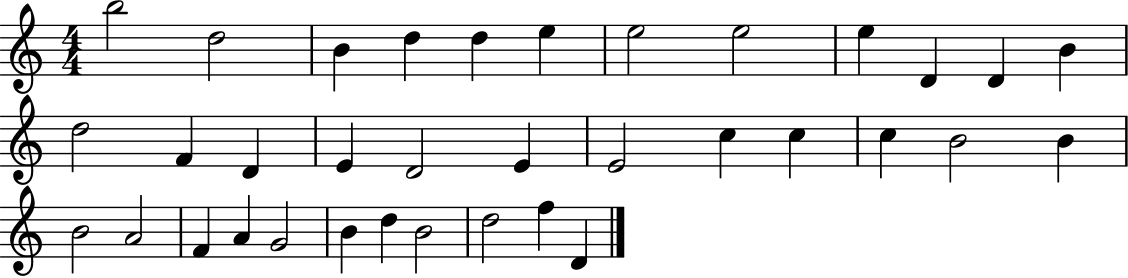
{
  \clef treble
  \numericTimeSignature
  \time 4/4
  \key c \major
  b''2 d''2 | b'4 d''4 d''4 e''4 | e''2 e''2 | e''4 d'4 d'4 b'4 | \break d''2 f'4 d'4 | e'4 d'2 e'4 | e'2 c''4 c''4 | c''4 b'2 b'4 | \break b'2 a'2 | f'4 a'4 g'2 | b'4 d''4 b'2 | d''2 f''4 d'4 | \break \bar "|."
}